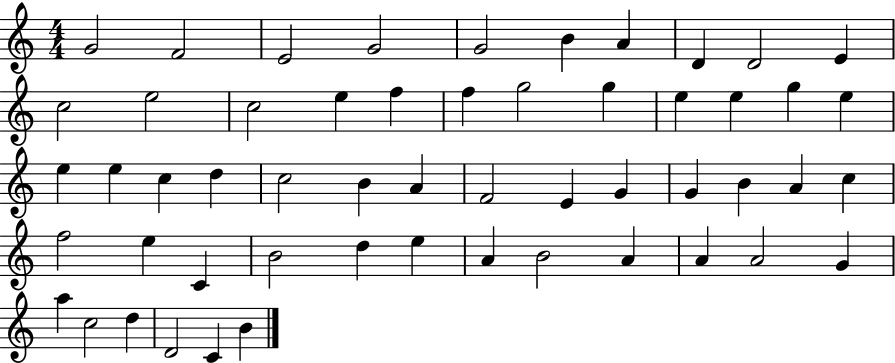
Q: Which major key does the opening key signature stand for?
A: C major